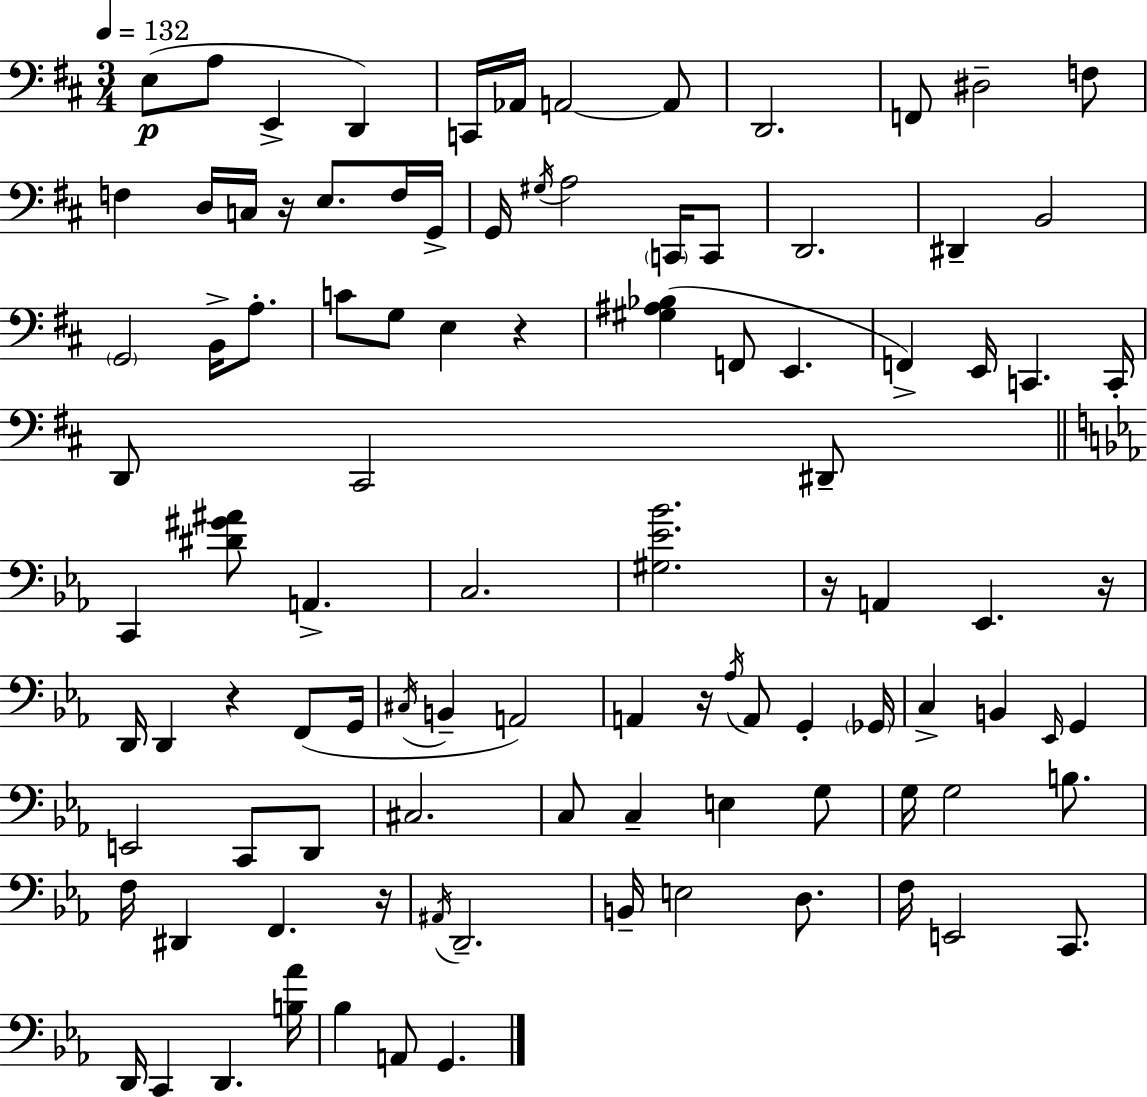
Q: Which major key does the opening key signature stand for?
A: D major